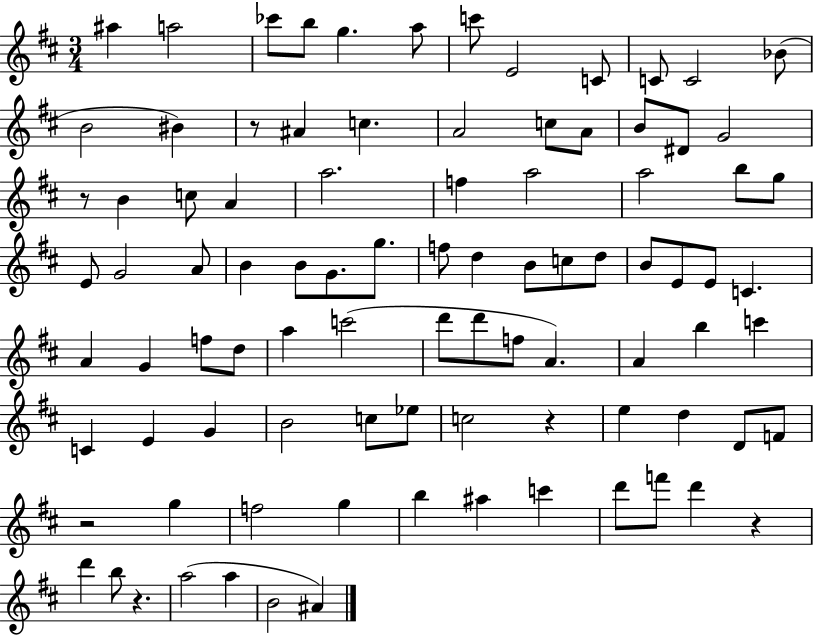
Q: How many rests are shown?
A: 6